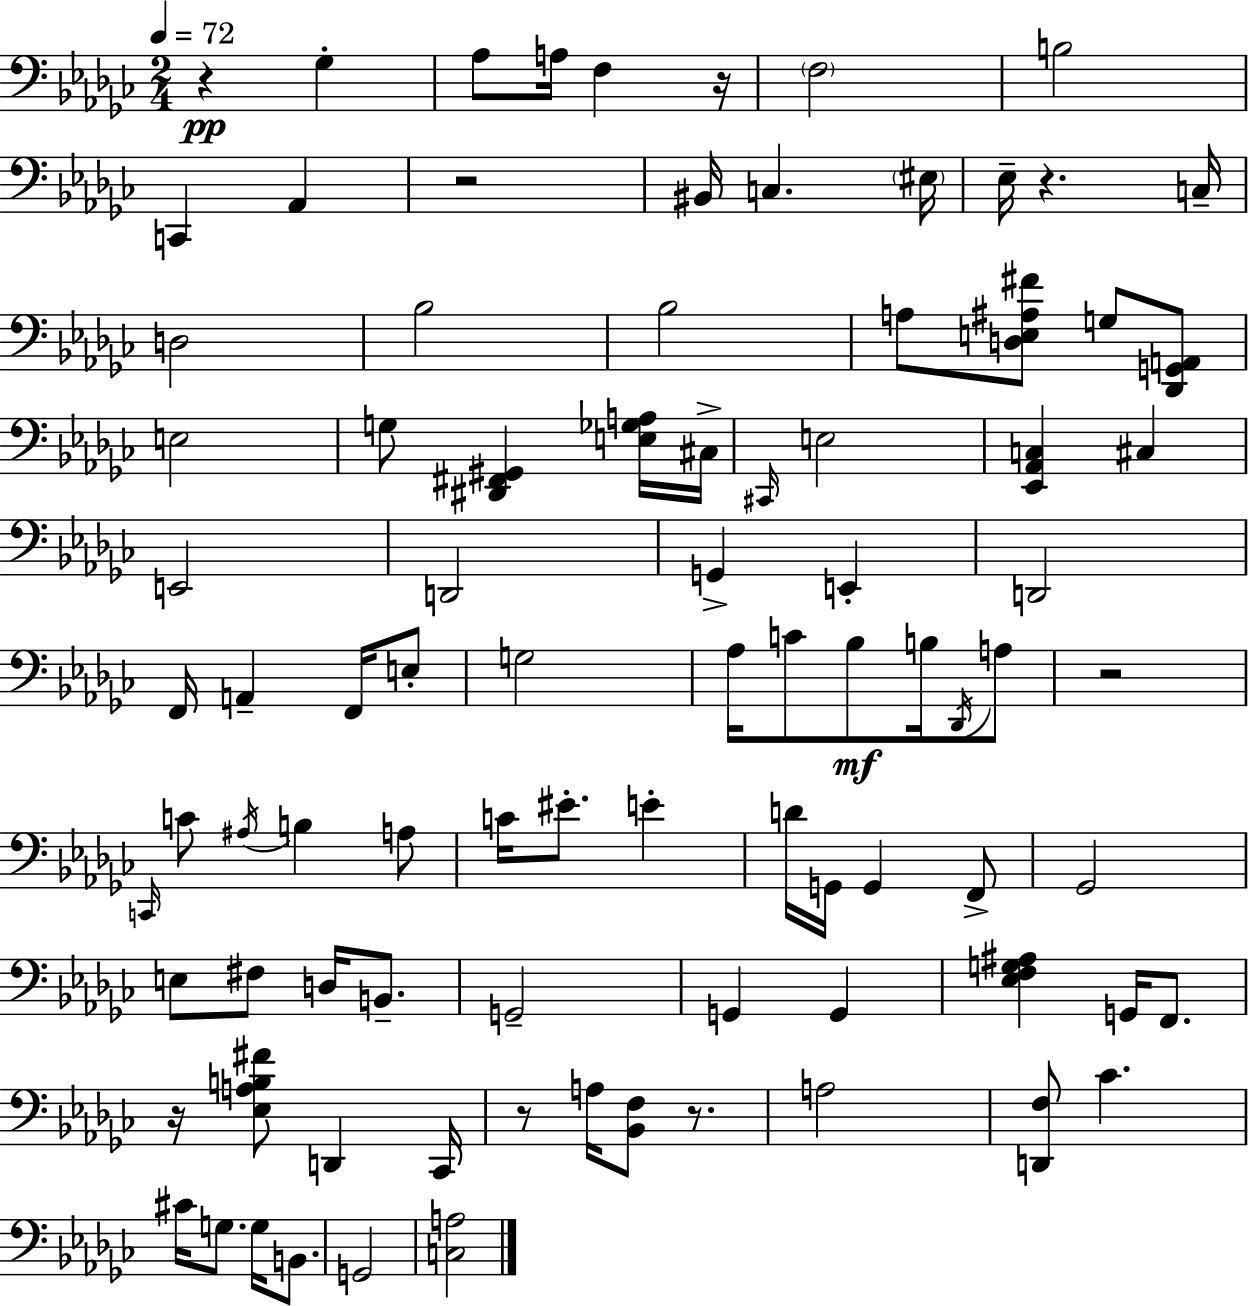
X:1
T:
M:2/4
L:1/8
Q:1/4=72
K:Ebm clef=bass
!pp!z2 .G,2 | A, =A,/2 F,2 z/2 | F,4 | =B,4 |
=C,,2 A,,2 | z4 | ^B,,/2 =C,3 ^E,/2 | !tenuto!E,/2 z3 !tenuto!=C,/2 |
=D,4 | B,4 | B,4 | =A, [=D,=E,^A,^F] =G, [_D,,=G,,=A,,] |
=E,4 | =G, [^D,,^F,,^G,,]2 [=E,_G,=A,]/2 !accent!^C,/2 | {^C,,/2} =E,4 | [E,,A,,=C,]2 ^C,2 |
=E,,4 | =D,,4 | !accent!=G,,2 .=E,,2 | =D,,4 |
F,,/2 !tenuto!=A,,2 F,,/2 .=E, | =G,4 | A,/2 =C !mf!B, =B,/2 {/D,,/2} =A, | z4 |
{=C,,/2} =C {/^A,/2} =B,2 =A, | =C/2 .^E3/2 .=E2 | =D/2 =G,,/2 =G,,2 !accent!F,, | G,,4 |
=E, ^F, =D,/2 !tenuto!=B,,3/2 | !tenuto!=G,,4 | =G,,2 =G,,2 | [E,F,=G,^A,]2 =G,,/2 F,,3/2 |
z/2 [E,=A,=B,^F] =D,,2 C,,/2 | z =A,/2 [B,,F,] z3/2 | =A,4 | [=D,,F,] C3 |
^C/2 =G,3/2 =G,/2 =B,,3/2 | =G,,4 | [=C,=A,]4 |]